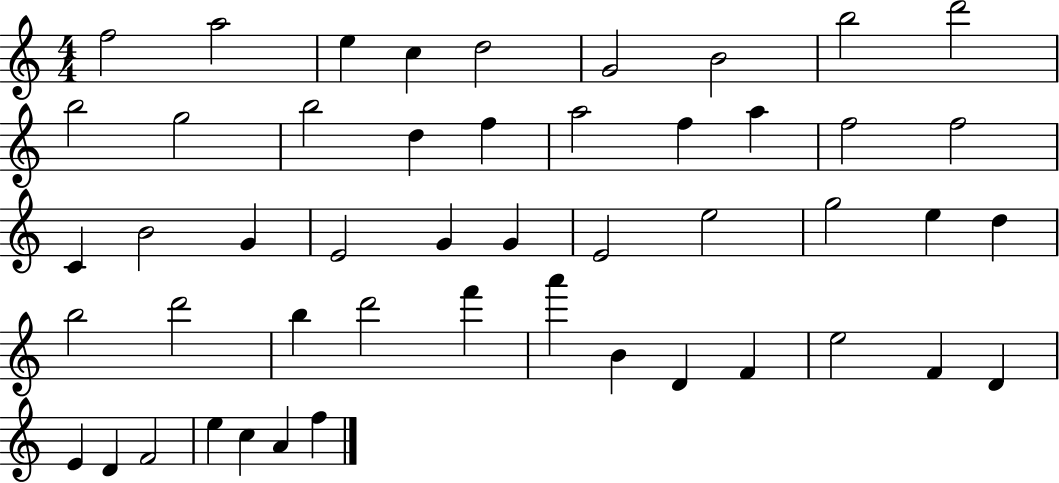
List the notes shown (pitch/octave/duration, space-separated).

F5/h A5/h E5/q C5/q D5/h G4/h B4/h B5/h D6/h B5/h G5/h B5/h D5/q F5/q A5/h F5/q A5/q F5/h F5/h C4/q B4/h G4/q E4/h G4/q G4/q E4/h E5/h G5/h E5/q D5/q B5/h D6/h B5/q D6/h F6/q A6/q B4/q D4/q F4/q E5/h F4/q D4/q E4/q D4/q F4/h E5/q C5/q A4/q F5/q